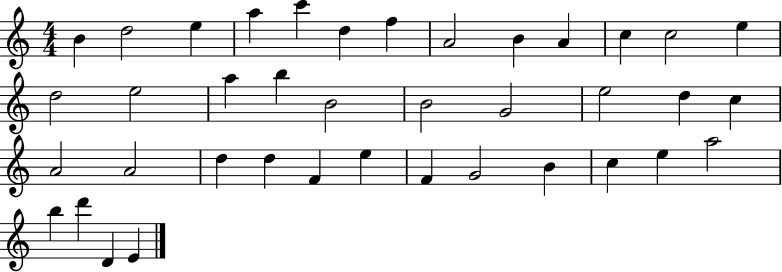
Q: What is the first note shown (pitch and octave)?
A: B4